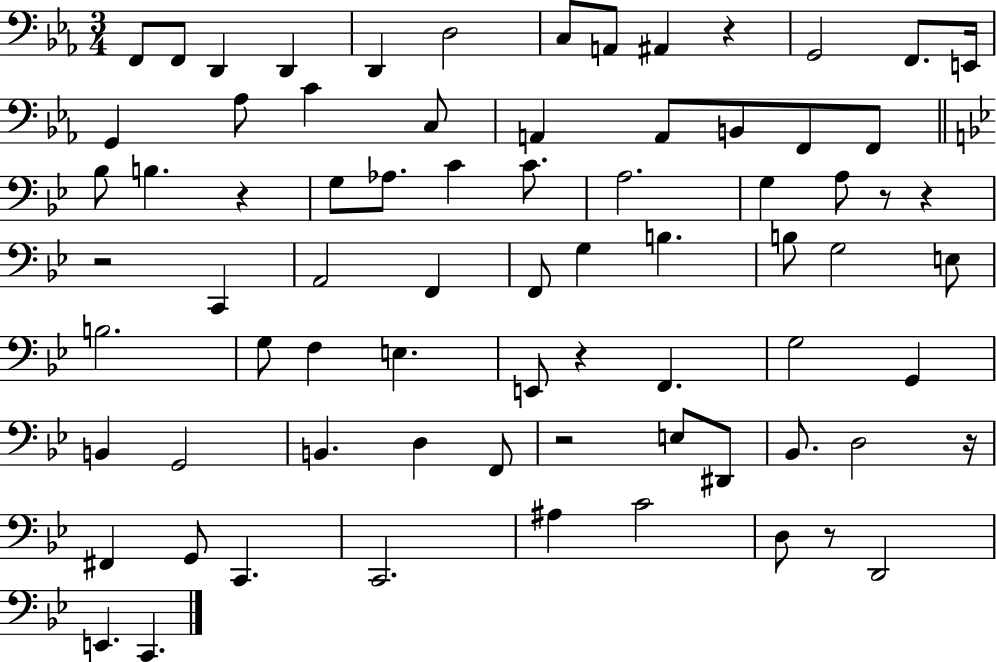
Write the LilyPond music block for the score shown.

{
  \clef bass
  \numericTimeSignature
  \time 3/4
  \key ees \major
  f,8 f,8 d,4 d,4 | d,4 d2 | c8 a,8 ais,4 r4 | g,2 f,8. e,16 | \break g,4 aes8 c'4 c8 | a,4 a,8 b,8 f,8 f,8 | \bar "||" \break \key bes \major bes8 b4. r4 | g8 aes8. c'4 c'8. | a2. | g4 a8 r8 r4 | \break r2 c,4 | a,2 f,4 | f,8 g4 b4. | b8 g2 e8 | \break b2. | g8 f4 e4. | e,8 r4 f,4. | g2 g,4 | \break b,4 g,2 | b,4. d4 f,8 | r2 e8 dis,8 | bes,8. d2 r16 | \break fis,4 g,8 c,4. | c,2. | ais4 c'2 | d8 r8 d,2 | \break e,4. c,4. | \bar "|."
}